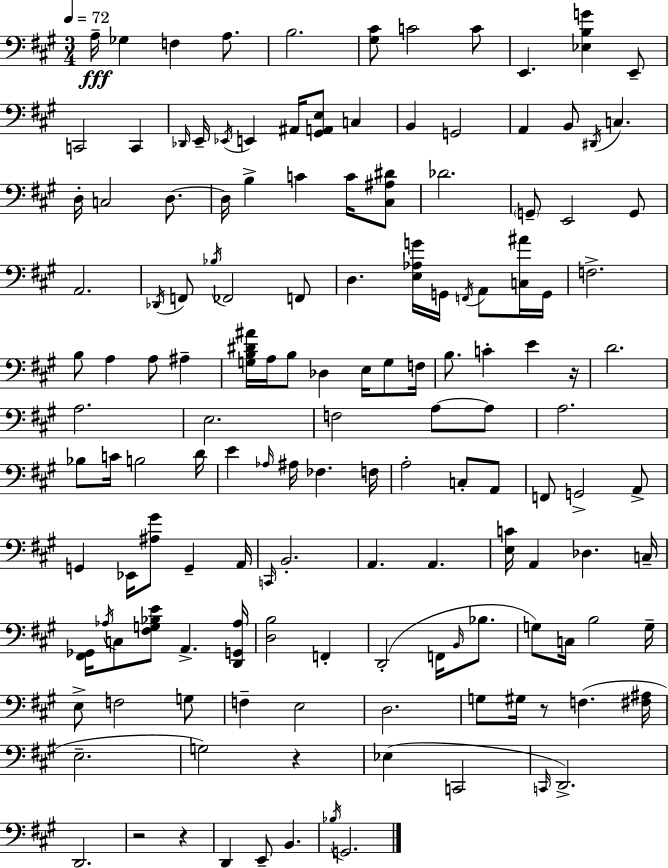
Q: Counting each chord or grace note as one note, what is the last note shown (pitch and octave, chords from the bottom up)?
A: G2